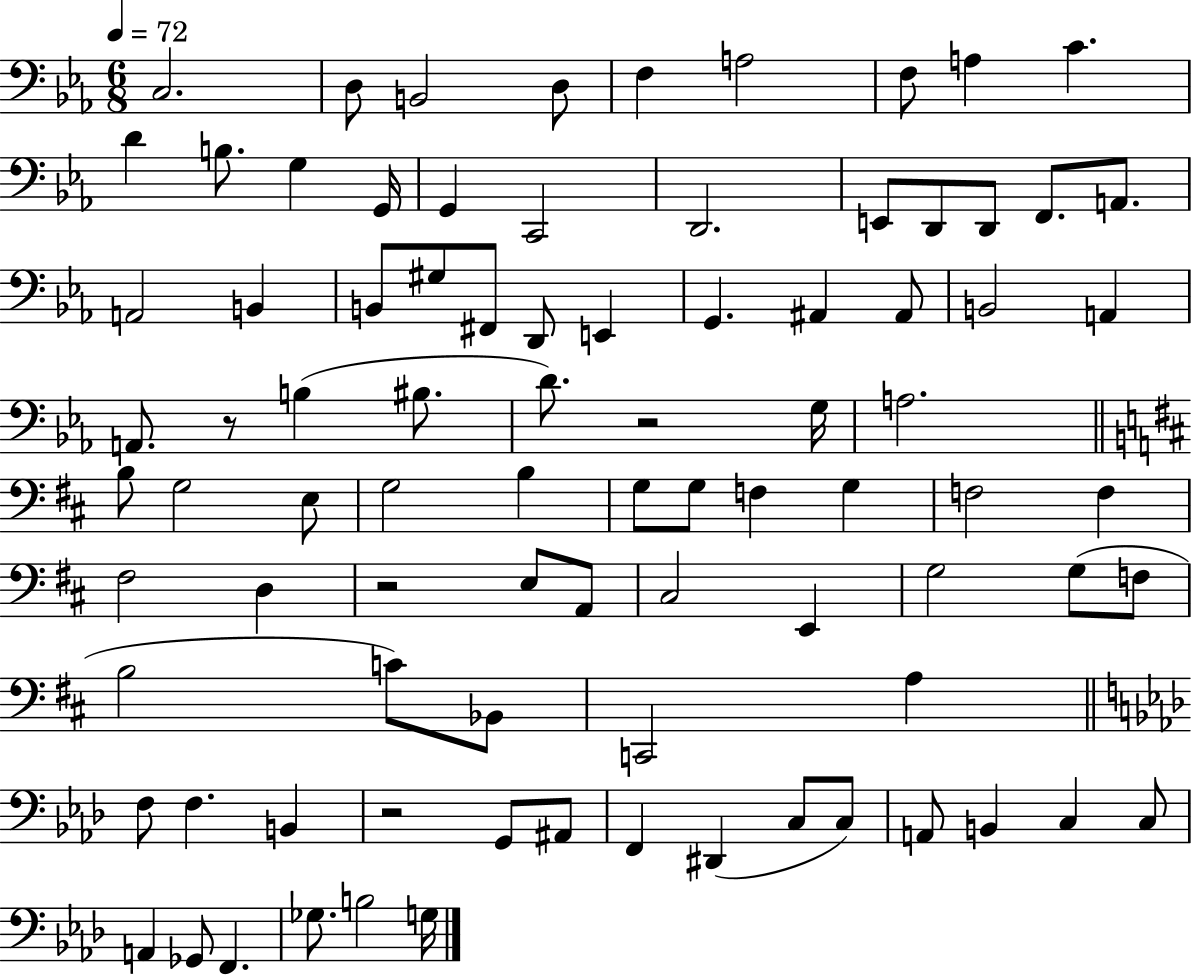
X:1
T:
M:6/8
L:1/8
Q:1/4=72
K:Eb clef=bass
C,6 | D, =B,,4 D, | F,2 =A,4 | F, =A,2 C3 |
D2 =B,3/2 G,2 G,,/2 | G,,2 C,,4 | D,,6 | =E,, D,, D,, F,,3/2 =A,,3/2 |
=A,,4 =B,,2 | =B,, ^G, ^F,, D,, =E,,2 | G,,3 ^A,,2 ^A,, | =B,,4 =A,,2 |
=A,,3/2 z (=B,2 ^B,3/2 | D3/2) z4 G,/2 | =A,6 ||
K:D clef=bass
B, G,4 E, | G,4 B,2 | G, G, =F,2 G,2 | =F,4 =F,2 |
F,4 D,2 | z4 E, A,, | C,4 E,,2 | G,4 (G, =F, |
B,4 =C) _B,, | =C,,4 A,2 ||
K:Fm clef=bass
F, F,3 =B,,2 | z4 G,, ^A,, | F,,2 (^D,,2 C, C,) | =A,, =B,,2 C,2 C, |
=A,,2 _G,, F,,3 | _G,3/2 =B,4 =G,/2 |]